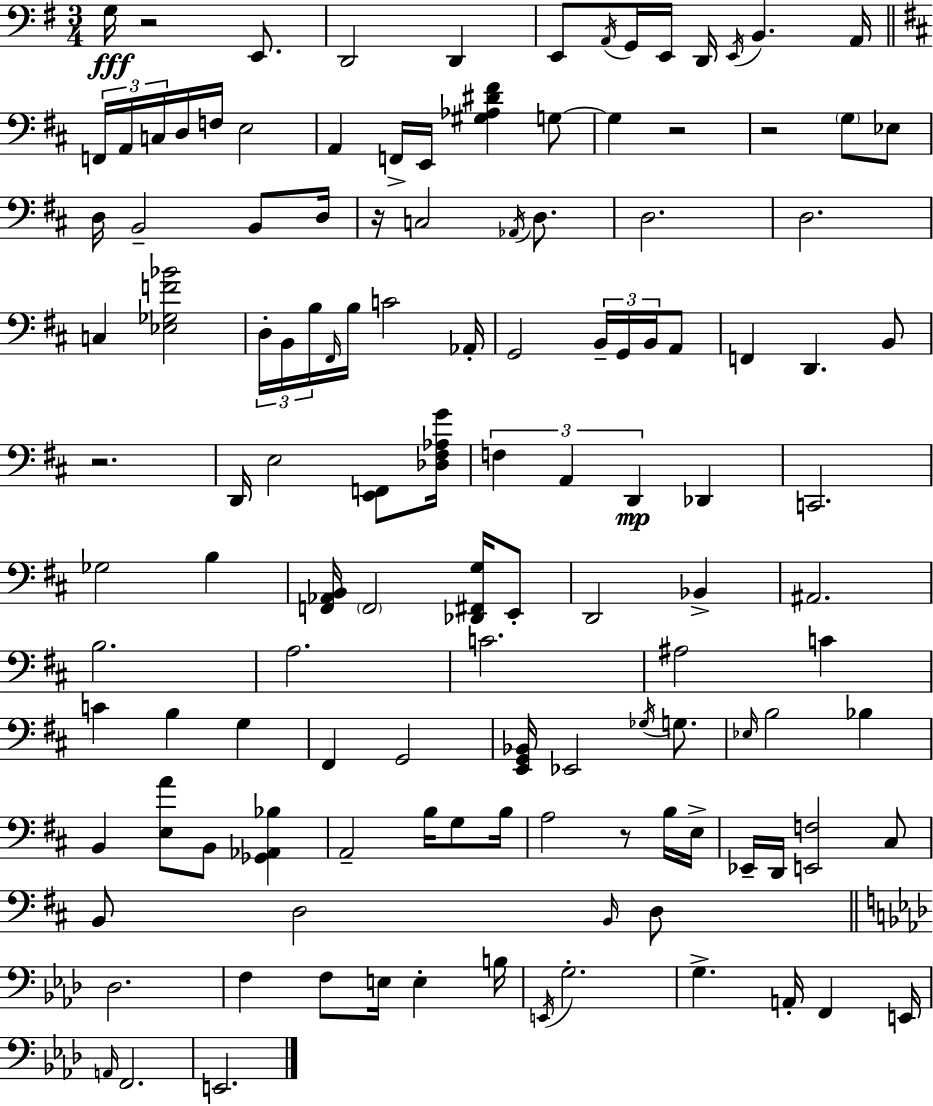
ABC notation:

X:1
T:
M:3/4
L:1/8
K:Em clef=bass
!fff!G,/2 z4 E,,3/2 | D,,4 D,,2 | E,, {/A,,/2} G,,/2 E,,/2 D,,/2 {/E,,/2} B,,3 A,,/2 ||
K:D clef=bass
(3=F,,/2 A,,/2 =C,/2 D,/2 =F,/2 E,4 | A,,2 !accent!=F,,/2 E,,/2 [^G,_A,^D^F]2 =G,- | G,2 z4 | z4 G, _E, |
D,/2 !tenuto!B,,4 B,, D,/2 | z/2 =C,4 {/_A,,/2} D,3/2 | D,6 | D,6 |
=C,2 [_E,_G,=F_B]4 | (3.D,/2 B,,/2 B,/2 {F,,/2} B,/2 =C4 ._A,,/2 | G,,4 (3!tenuto!B,,/2 G,,/2 B,,/2 A,, | =F,,2 D,,3 B,, |
z6 | D,,/2 E,4 [E,,=F,,] [_D,^F,_A,G]/2 | (3=F,2 A,,2 !mp!D,,2 _D,,2 | =C,,6 |
_G,4 B,2 | [=F,,_A,,B,,]/2 =F,,4 [_D,,^F,,G,]/2 .E,, | D,,4 !accent!_B,,2 | ^A,,6 |
B,6 | A,6 | =C6 | ^A,4 =C2 |
=C2 B,2 G,2 | F,,2 G,,4 | [E,,G,,_B,,]/2 _E,,4 {/_G,/2} =G,3/2 | {_E,/2} B,4 _B,2 |
B,,2 [E,A] B,, [_G,,_A,,_B,]2 | !tenuto!A,,4 B,/2 G, B,/2 | A,4 z B,/2 !accent!E,/2 | !tenuto!_E,,/2 D,,/2 [=E,,=F,]4 C, |
B,, D,4 {B,,/2} D, ||
K:Fm clef=bass
D,6 | F,2 F, =E,/2 .=E,2 =B,/2 | {/=E,,/2} .G,6 | !accent!G,3 .=A,,/2 F,,2 =E,,/2 |
{=A,,/2} F,,6 | =E,,6 |]